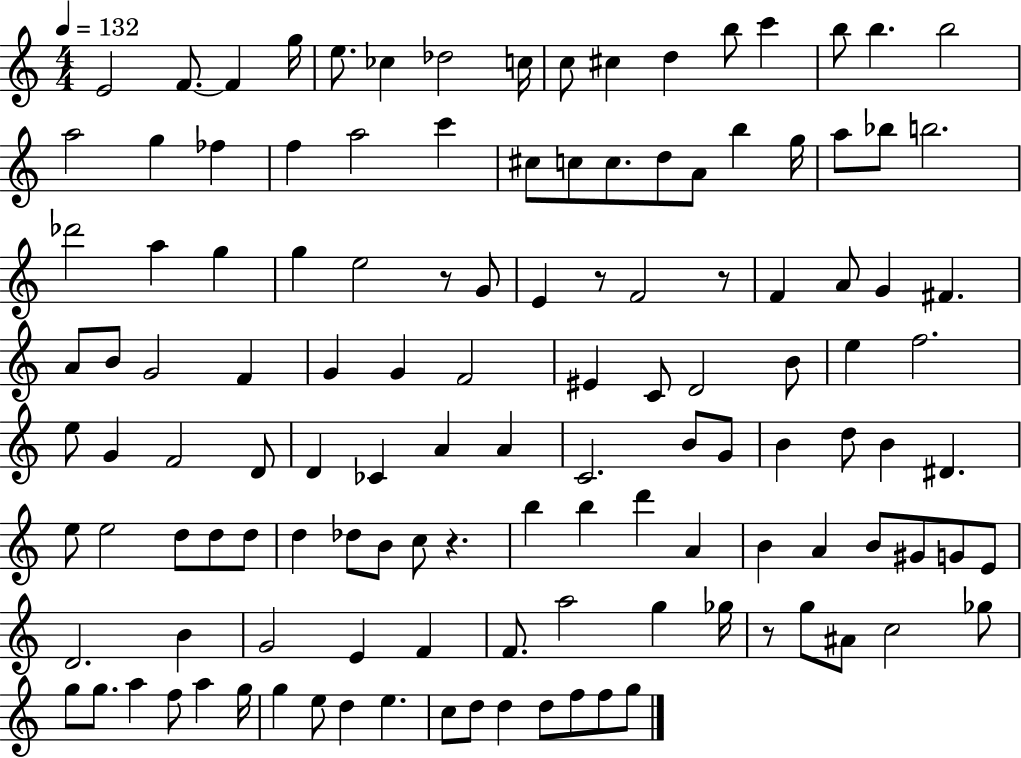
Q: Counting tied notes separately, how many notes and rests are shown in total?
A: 126